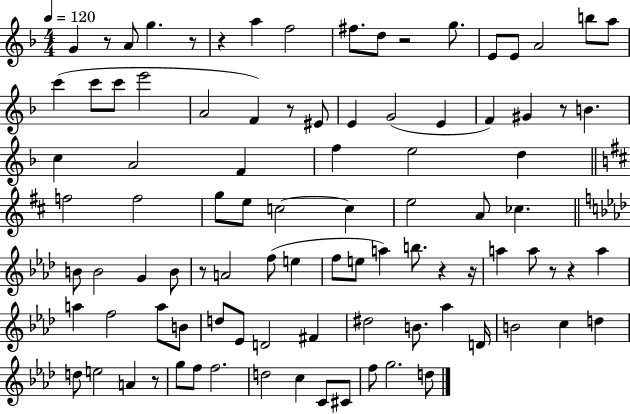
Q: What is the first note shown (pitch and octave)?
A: G4